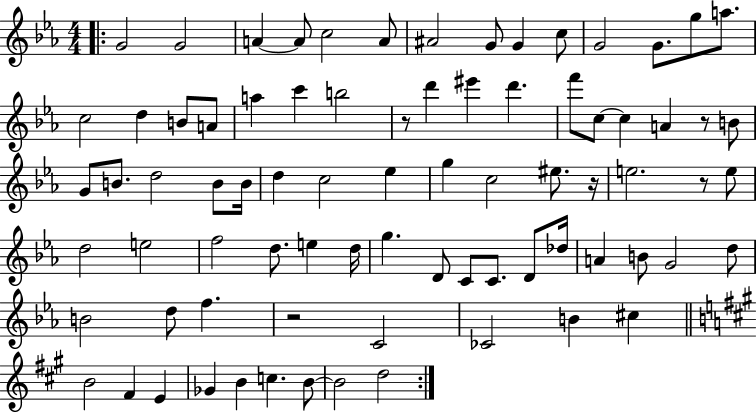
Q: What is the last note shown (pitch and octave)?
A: D5